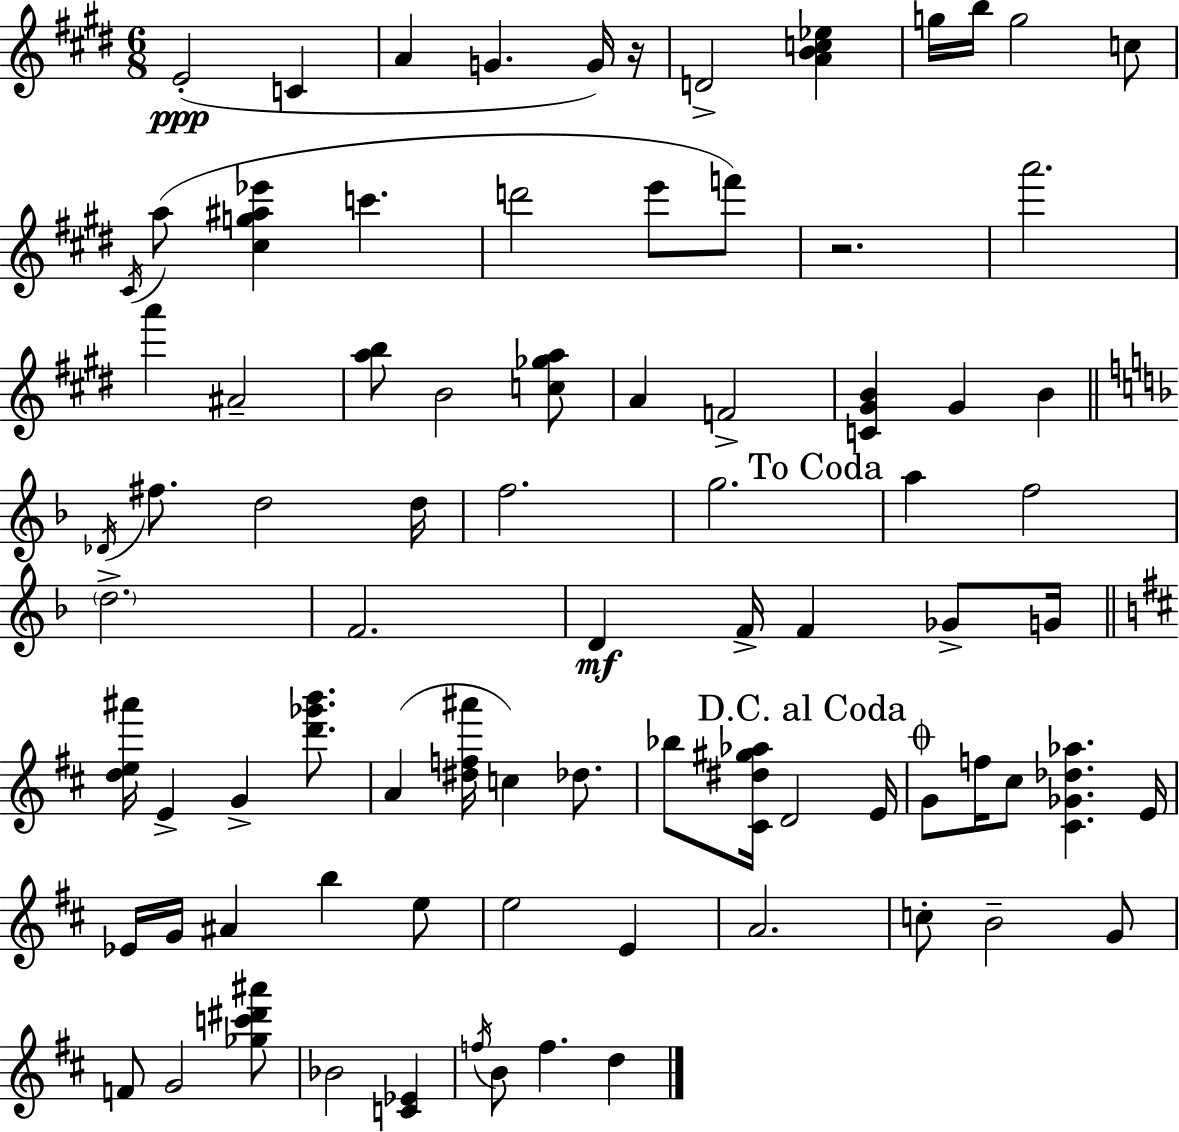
X:1
T:
M:6/8
L:1/8
K:E
(!ppp!.E4 =C2 | A2 =G3 =G/2) z/2 | !accent!=D4 [AB=c_e]2 | =g/2 b/2 =g4 =c |
{/C/2} (a [c=g^a_e']2 =c'3 | =d'4 e' =f') | z6 | a'6 |
a'2 !tenuto!^A4 | [ab] B4 [=c_ga] | A2 !accent!=F4 | [=CGB]2 G2 B2 ||
K:F
{/_D/2} ^f3/2 =d4 =d/2 | f6 | g6 "^To Coda"| a2 f4 |
!accent!d6 | F6 | !mf!D2 !accent!F/2 F2 !accent!_G =G/2 ||
K:D
[de^a']/2 !accent!E2 !accent!G2 [d'_g'b']3/2 | (A2 [^d=f^a']/2 =c2) _d3/2 | _b [C^d^g_a]/2 =D4 E/2 "^D.C. al Coda"| !coda!G =f/2 c [C_G_d_a]3 E/2 |
_E/2 G/2 ^A2 b2 =e | e4 E2 | A6 | .=c !tenuto!B4 G |
=F G4 [_g=c'^d'^a'] | _B4 [=C_E]2 | {/=f/2} B =f3 d2 |]